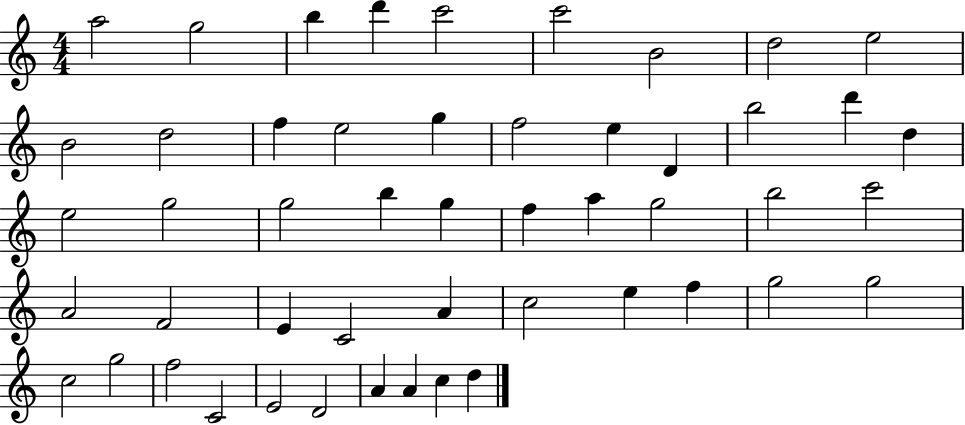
{
  \clef treble
  \numericTimeSignature
  \time 4/4
  \key c \major
  a''2 g''2 | b''4 d'''4 c'''2 | c'''2 b'2 | d''2 e''2 | \break b'2 d''2 | f''4 e''2 g''4 | f''2 e''4 d'4 | b''2 d'''4 d''4 | \break e''2 g''2 | g''2 b''4 g''4 | f''4 a''4 g''2 | b''2 c'''2 | \break a'2 f'2 | e'4 c'2 a'4 | c''2 e''4 f''4 | g''2 g''2 | \break c''2 g''2 | f''2 c'2 | e'2 d'2 | a'4 a'4 c''4 d''4 | \break \bar "|."
}